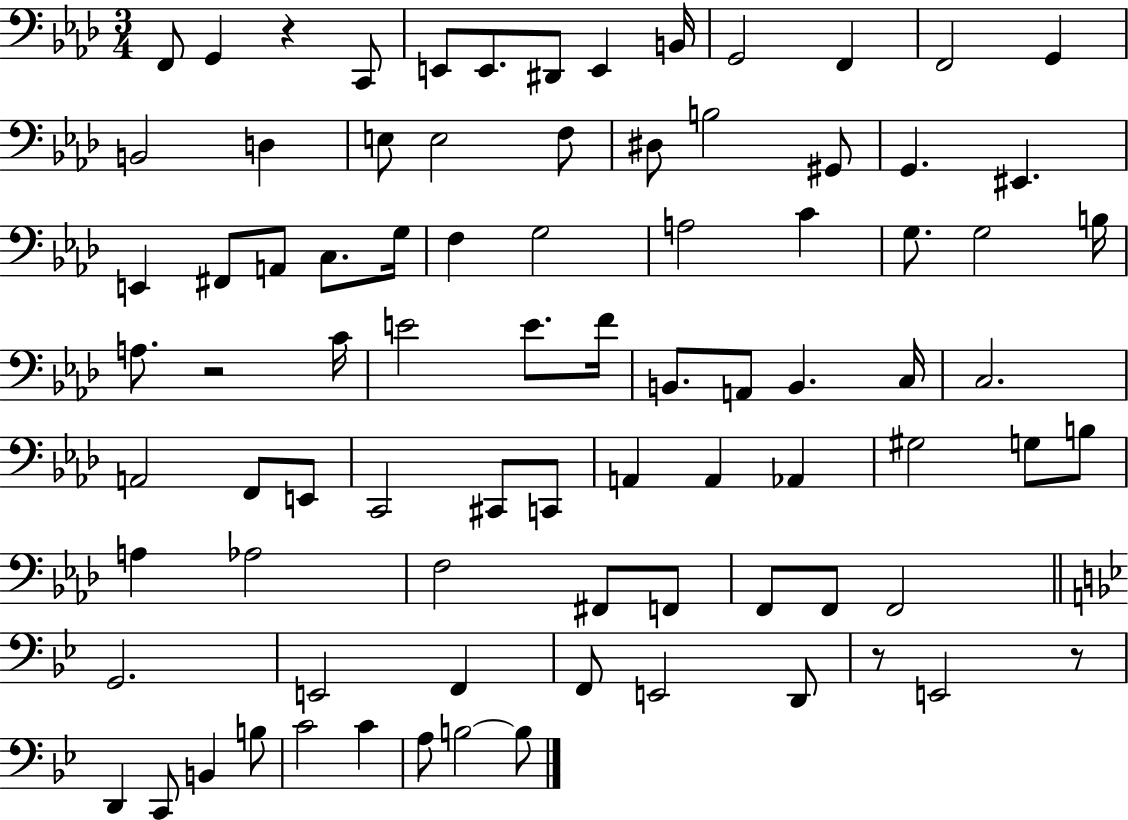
F2/e G2/q R/q C2/e E2/e E2/e. D#2/e E2/q B2/s G2/h F2/q F2/h G2/q B2/h D3/q E3/e E3/h F3/e D#3/e B3/h G#2/e G2/q. E#2/q. E2/q F#2/e A2/e C3/e. G3/s F3/q G3/h A3/h C4/q G3/e. G3/h B3/s A3/e. R/h C4/s E4/h E4/e. F4/s B2/e. A2/e B2/q. C3/s C3/h. A2/h F2/e E2/e C2/h C#2/e C2/e A2/q A2/q Ab2/q G#3/h G3/e B3/e A3/q Ab3/h F3/h F#2/e F2/e F2/e F2/e F2/h G2/h. E2/h F2/q F2/e E2/h D2/e R/e E2/h R/e D2/q C2/e B2/q B3/e C4/h C4/q A3/e B3/h B3/e